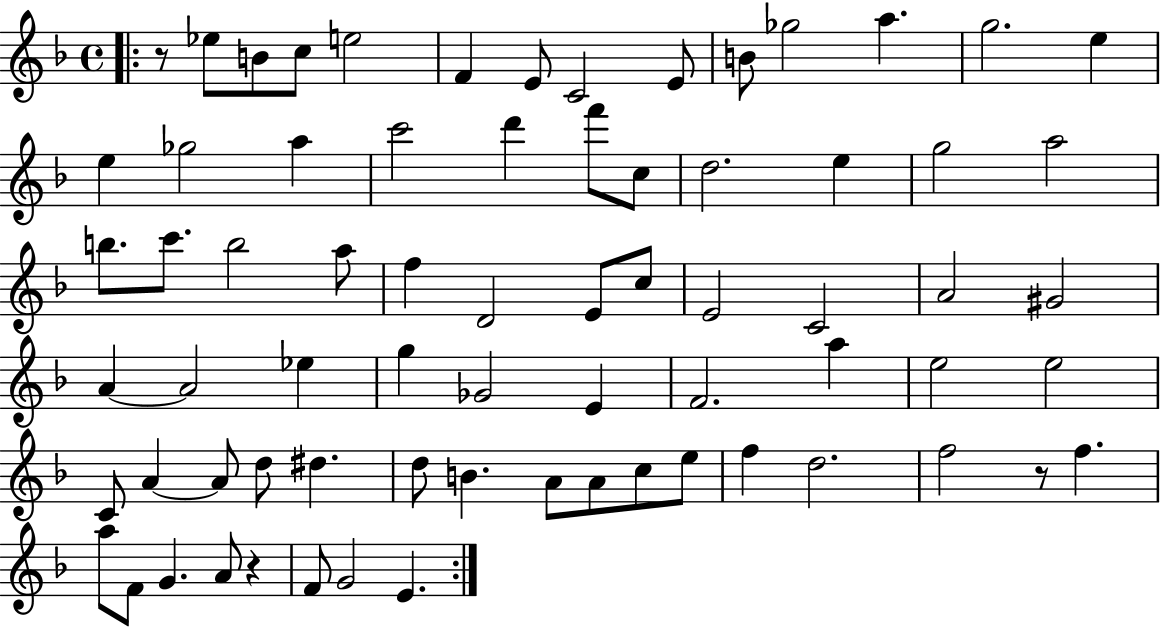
{
  \clef treble
  \time 4/4
  \defaultTimeSignature
  \key f \major
  \repeat volta 2 { \bar ".|:" r8 ees''8 b'8 c''8 e''2 | f'4 e'8 c'2 e'8 | b'8 ges''2 a''4. | g''2. e''4 | \break e''4 ges''2 a''4 | c'''2 d'''4 f'''8 c''8 | d''2. e''4 | g''2 a''2 | \break b''8. c'''8. b''2 a''8 | f''4 d'2 e'8 c''8 | e'2 c'2 | a'2 gis'2 | \break a'4~ a'2 ees''4 | g''4 ges'2 e'4 | f'2. a''4 | e''2 e''2 | \break c'8 a'4~ a'8 d''8 dis''4. | d''8 b'4. a'8 a'8 c''8 e''8 | f''4 d''2. | f''2 r8 f''4. | \break a''8 f'8 g'4. a'8 r4 | f'8 g'2 e'4. | }
}